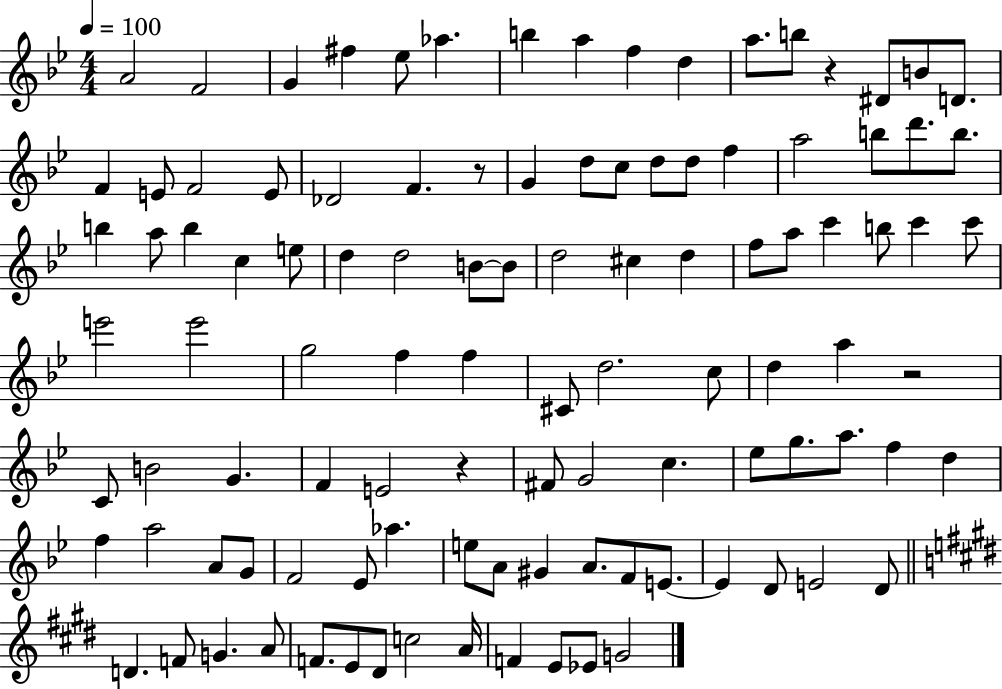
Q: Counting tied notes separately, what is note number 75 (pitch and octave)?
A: A4